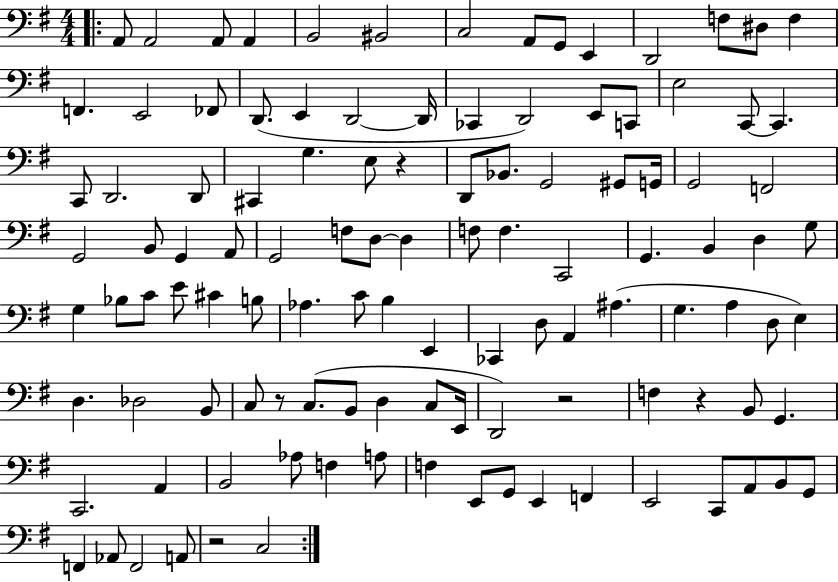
A2/e A2/h A2/e A2/q B2/h B#2/h C3/h A2/e G2/e E2/q D2/h F3/e D#3/e F3/q F2/q. E2/h Fb2/e D2/e. E2/q D2/h D2/s Cb2/q D2/h E2/e C2/e E3/h C2/e C2/q. C2/e D2/h. D2/e C#2/q G3/q. E3/e R/q D2/e Bb2/e. G2/h G#2/e G2/s G2/h F2/h G2/h B2/e G2/q A2/e G2/h F3/e D3/e D3/q F3/e F3/q. C2/h G2/q. B2/q D3/q G3/e G3/q Bb3/e C4/e E4/e C#4/q B3/e Ab3/q. C4/e B3/q E2/q Cb2/q D3/e A2/q A#3/q. G3/q. A3/q D3/e E3/q D3/q. Db3/h B2/e C3/e R/e C3/e. B2/e D3/q C3/e E2/s D2/h R/h F3/q R/q B2/e G2/q. C2/h. A2/q B2/h Ab3/e F3/q A3/e F3/q E2/e G2/e E2/q F2/q E2/h C2/e A2/e B2/e G2/e F2/q Ab2/e F2/h A2/e R/h C3/h